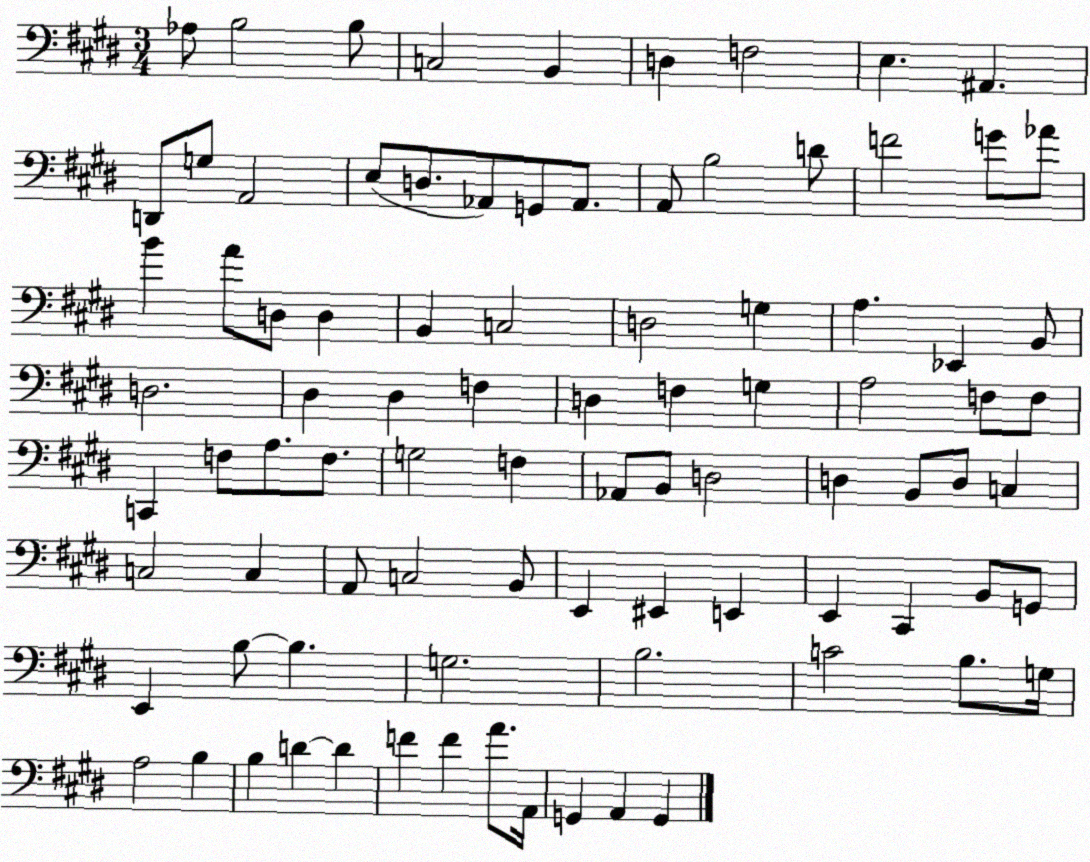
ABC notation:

X:1
T:
M:3/4
L:1/8
K:E clef=bass
_A, B,4 B, | =C,4 B,,2 | =D,2 =F,4 | E,3 ^A,,3 |
=D,, =G, A,,4 | (E, =D,3/2 _A,,) =G,, _A,,3/2 | A,, B,4 =D | =F4 =G _A |
B2 A =D, =D,2 | B,,2 =C,4 | =D,4 =G,2 | A,3 _E,,2 B,, |
=D,6 | D,2 D,2 =F,2 | =D,2 =F,2 =G,2 | A,4 =F, =F, |
=C,,2 =F, A,3/2 =F,3/2 | =G,4 =F,2 | _A,, B,, =D,4 | =D,2 B,, =D, =C,2 |
=C,4 =C,2 | A,, =C,4 B,, | E,,2 ^E,,2 =E,,2 | E,,2 C,,2 B,, =G,, |
E,,2 B,- B,3 | =G,6 | B,6 | =C4 B,3/2 =G,/2 |
A,4 B,2 | B,2 =D2- =D2 | =F2 =F2 A3/2 A,,/2 | =G,,2 A,,2 =G,,2 |]